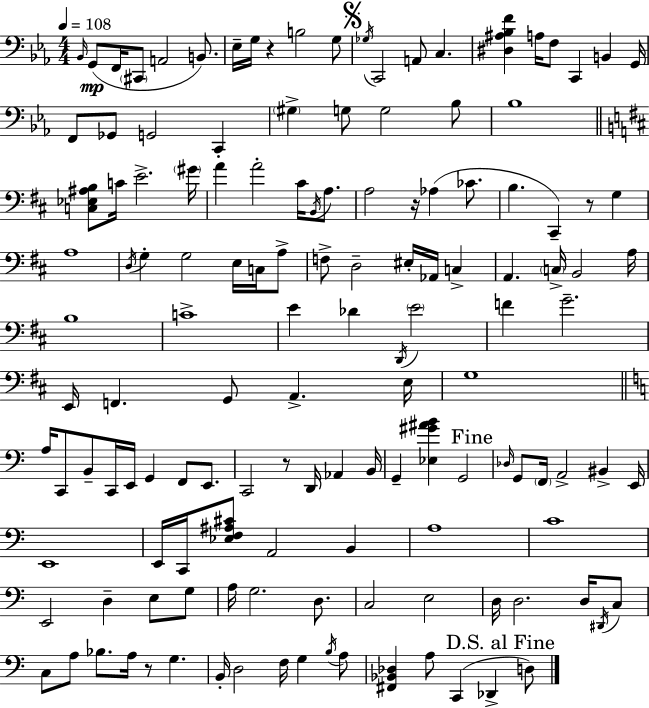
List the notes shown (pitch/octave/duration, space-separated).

{Bb2/s} G2/e F2/s C#2/e A2/h B2/e. Eb3/s G3/s R/q B3/h G3/e {Gb3/s} C2/h A2/e C3/q. [D#3,A#3,Bb3,F4]/q A3/s F3/e C2/q B2/q G2/s F2/e Gb2/e G2/h C2/q G#3/q G3/e G3/h Bb3/e Bb3/w [C3,Eb3,A#3,B3]/e C4/s E4/h. G#4/s A4/q A4/h C#4/s {B2/s} A3/e. A3/h R/s Ab3/q Cb4/e. B3/q. C#2/q R/e G3/q A3/w {D3/s} G3/q G3/h E3/s C3/s A3/e F3/e D3/h E#3/s Ab2/s C3/q A2/q. C3/s B2/h A3/s B3/w C4/w E4/q Db4/q {D2/s} E4/h F4/q G4/h. E2/s F2/q. G2/e A2/q. E3/s G3/w A3/s C2/e B2/e C2/s E2/s G2/q F2/e E2/e. C2/h R/e D2/s Ab2/q B2/s G2/q [Eb3,G#4,A#4,B4]/q G2/h {Db3/s} G2/e F2/s A2/h B#2/q E2/s E2/w E2/s C2/s [Eb3,F3,A#3,C#4]/e A2/h B2/q A3/w C4/w E2/h D3/q E3/e G3/e A3/s G3/h. D3/e. C3/h E3/h D3/s D3/h. D3/s {D#2/s} C3/e C3/e A3/e Bb3/e. A3/s R/e G3/q. B2/s D3/h F3/s G3/q {B3/s} A3/e [F#2,Bb2,Db3]/q A3/e C2/q Db2/q D3/e